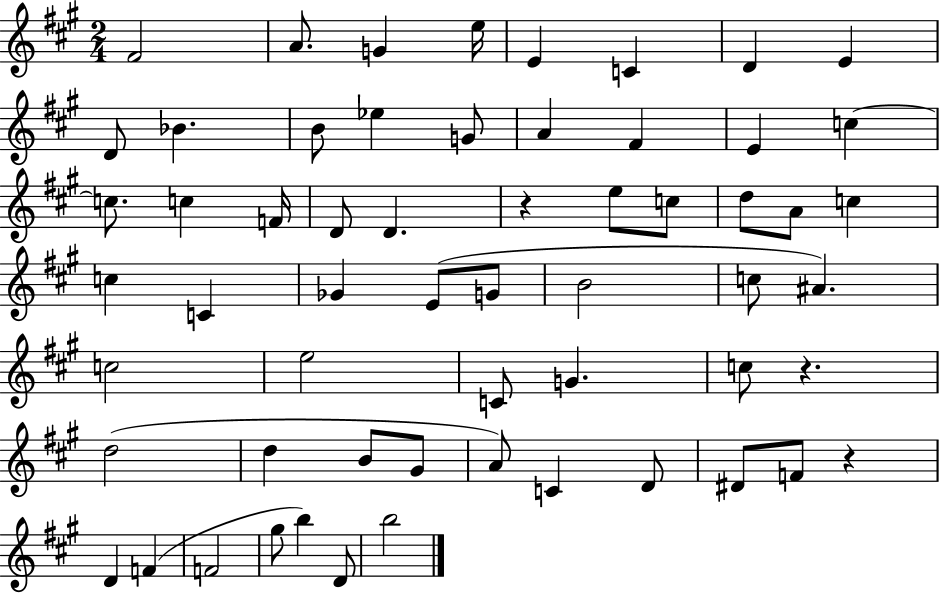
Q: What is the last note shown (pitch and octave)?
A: B5